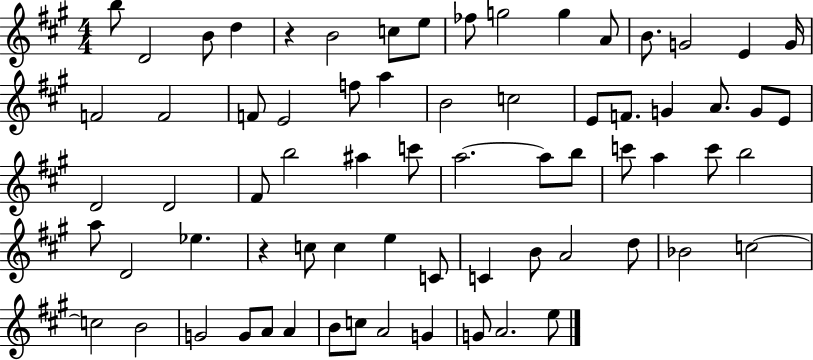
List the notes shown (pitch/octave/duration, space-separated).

B5/e D4/h B4/e D5/q R/q B4/h C5/e E5/e Fb5/e G5/h G5/q A4/e B4/e. G4/h E4/q G4/s F4/h F4/h F4/e E4/h F5/e A5/q B4/h C5/h E4/e F4/e. G4/q A4/e. G4/e E4/e D4/h D4/h F#4/e B5/h A#5/q C6/e A5/h. A5/e B5/e C6/e A5/q C6/e B5/h A5/e D4/h Eb5/q. R/q C5/e C5/q E5/q C4/e C4/q B4/e A4/h D5/e Bb4/h C5/h C5/h B4/h G4/h G4/e A4/e A4/q B4/e C5/e A4/h G4/q G4/e A4/h. E5/e